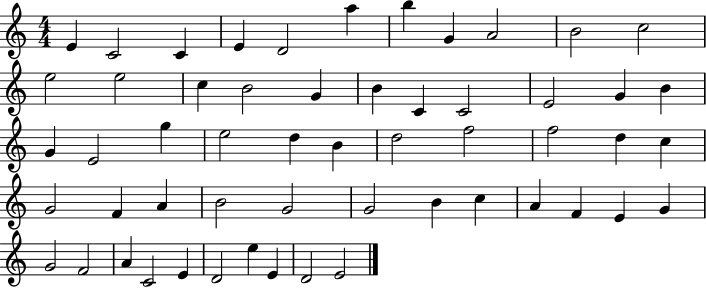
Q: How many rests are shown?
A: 0